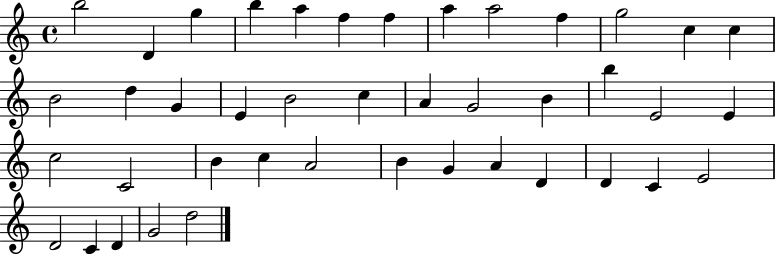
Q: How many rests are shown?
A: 0